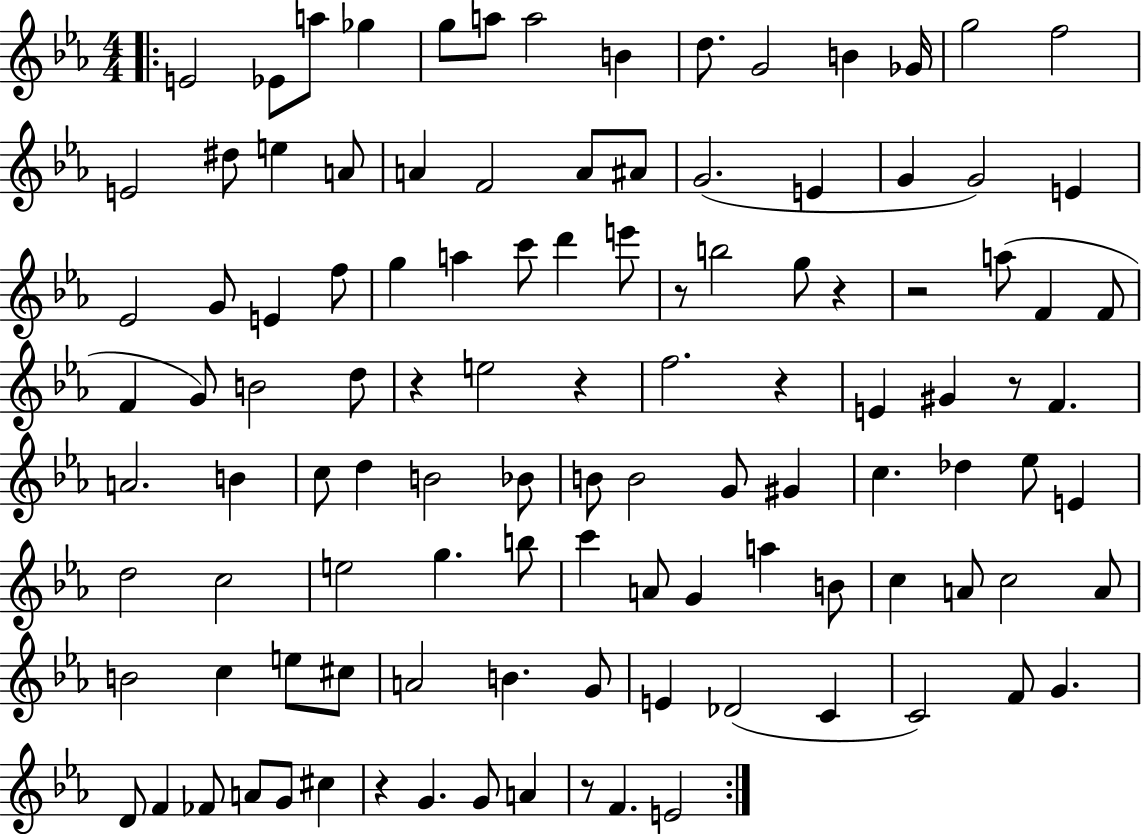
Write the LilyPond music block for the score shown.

{
  \clef treble
  \numericTimeSignature
  \time 4/4
  \key ees \major
  \repeat volta 2 { \bar ".|:" e'2 ees'8 a''8 ges''4 | g''8 a''8 a''2 b'4 | d''8. g'2 b'4 ges'16 | g''2 f''2 | \break e'2 dis''8 e''4 a'8 | a'4 f'2 a'8 ais'8 | g'2.( e'4 | g'4 g'2) e'4 | \break ees'2 g'8 e'4 f''8 | g''4 a''4 c'''8 d'''4 e'''8 | r8 b''2 g''8 r4 | r2 a''8( f'4 f'8 | \break f'4 g'8) b'2 d''8 | r4 e''2 r4 | f''2. r4 | e'4 gis'4 r8 f'4. | \break a'2. b'4 | c''8 d''4 b'2 bes'8 | b'8 b'2 g'8 gis'4 | c''4. des''4 ees''8 e'4 | \break d''2 c''2 | e''2 g''4. b''8 | c'''4 a'8 g'4 a''4 b'8 | c''4 a'8 c''2 a'8 | \break b'2 c''4 e''8 cis''8 | a'2 b'4. g'8 | e'4 des'2( c'4 | c'2) f'8 g'4. | \break d'8 f'4 fes'8 a'8 g'8 cis''4 | r4 g'4. g'8 a'4 | r8 f'4. e'2 | }
}